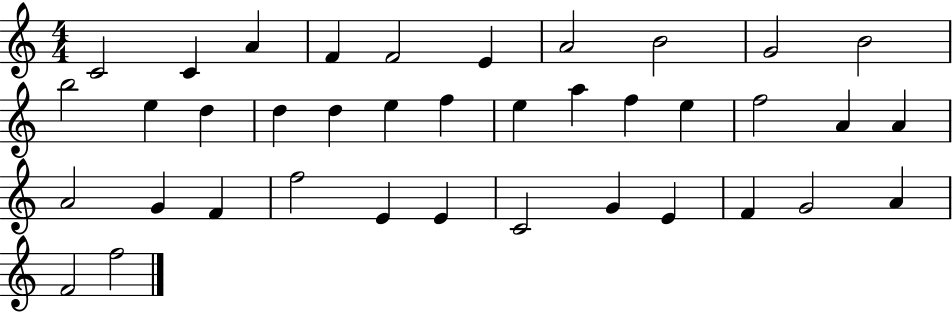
X:1
T:
M:4/4
L:1/8
K:C
C4 C2 A2 | F2 F4 E2 | A4 B4 | G4 B4 |
b4 e2 d2 | d2 d2 e2 f2 | e2 a2 f2 e2 | f4 A2 A2 |
A4 G2 F2 | f4 E2 E2 | C4 G2 E2 | F2 G4 A2 |
F4 f4 |]